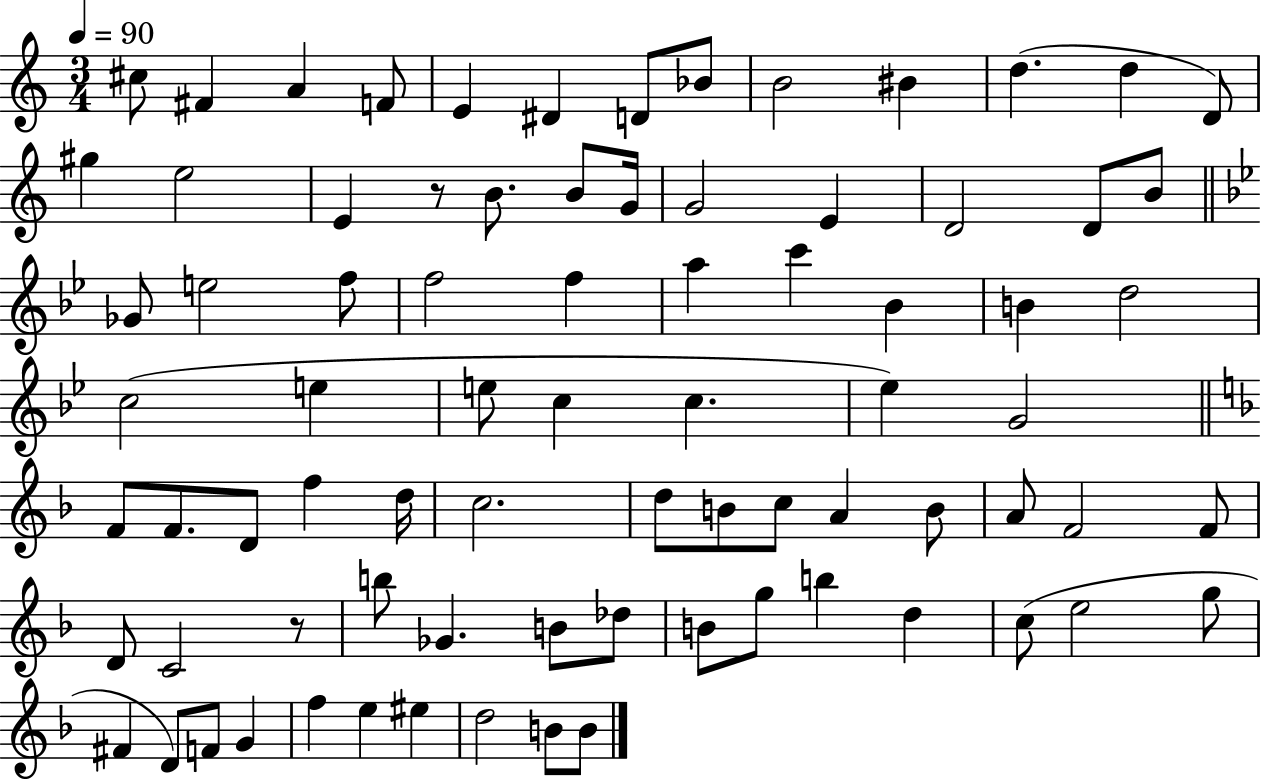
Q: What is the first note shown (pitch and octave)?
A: C#5